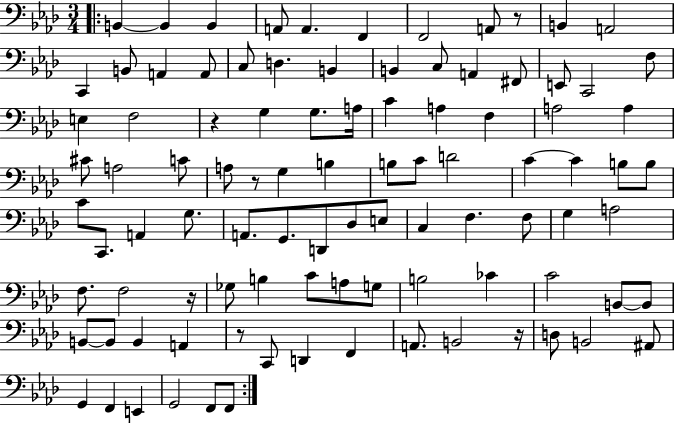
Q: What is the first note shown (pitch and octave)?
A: B2